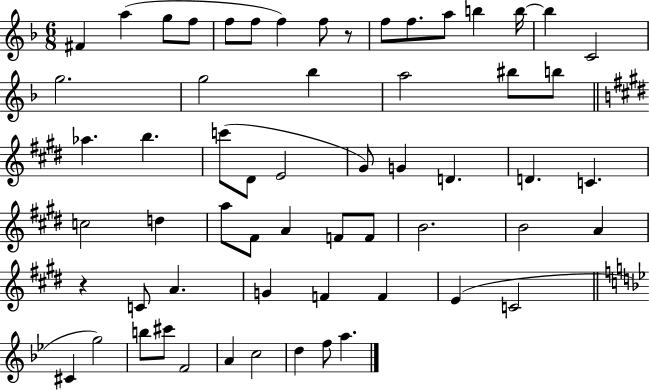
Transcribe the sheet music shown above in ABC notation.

X:1
T:
M:6/8
L:1/8
K:F
^F2 (a2 g =f | f f f2) f z | f f3/2 a =b2 =b/2- | =b2 C4 |
g6 | g4 b2 | a4 ^b =b ||
K:E
_a3 b3 | (=c' D E4 | G) =G2 =D3 | =D3 =C3 |
=c4 =d2 | a F A2 =F =F | B6 | B4 A2 |
z2 =C A3 | =G2 =F2 =F2 | (E2 =C4 ||
K:Gm
^C2 g4) | =b ^c' F4 | A2 c4 | d2 f a3 |]